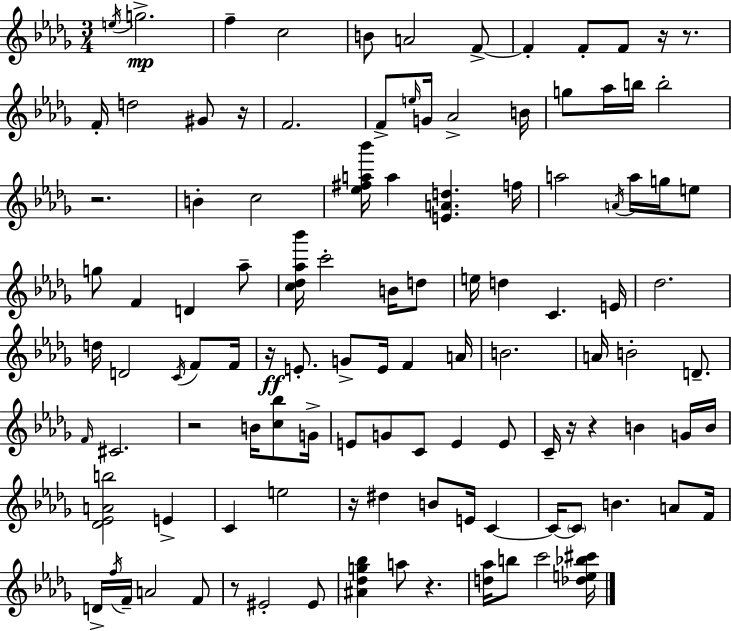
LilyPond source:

{
  \clef treble
  \numericTimeSignature
  \time 3/4
  \key bes \minor
  \acciaccatura { e''16 }\mp g''2.-> | f''4-- c''2 | b'8 a'2 f'8->~ | f'4-. f'8-. f'8 r16 r8. | \break f'16-. d''2 gis'8 r16 | f'2. | f'8-> \grace { e''16 } g'16 aes'2-> b'16 | g''8 aes''16 b''16 b''2-. | \break r2. | b'4-. c''2 | <ees'' fis'' a'' bes'''>16 a''4 <e' a' d''>4. f''16 | a''2 \acciaccatura { a'16 } a''16 g''16 e''8 | \break g''8 f'4 d'4 aes''8-- | <c'' des'' aes'' bes'''>16 c'''2-. b'16 d''8 | e''16 d''4 c'4. e'16 | des''2. | \break d''16 d'2 \acciaccatura { c'16 } f'8 f'16 | r16\ff e'8.-. g'8-> e'16 f'4 a'16 | b'2. | a'16 b'2-. d'8.-- | \break \grace { f'16 } cis'2. | r2 b'16 <c'' bes''>8 g'16-> | e'8 g'8 c'8 e'4 e'8 | c'16-- r16 r4 b'4 g'16 b'16 | \break <des' ees' a' b''>2 e'4-> | c'4 e''2 | r16 dis''4 b'8 e'16 c'4~ | c'16~ \parenthesize c'8 b'4. a'8 f'16 | \break d'16-> \acciaccatura { f''16 } f'16-- a'2 f'8 | r8 eis'2-. eis'8 | <ais' des'' g'' bes''>4 a''8 r4. | <d'' aes''>16 b''8 c'''2 <des'' e'' bes'' cis'''>16 | \break \bar "|."
}